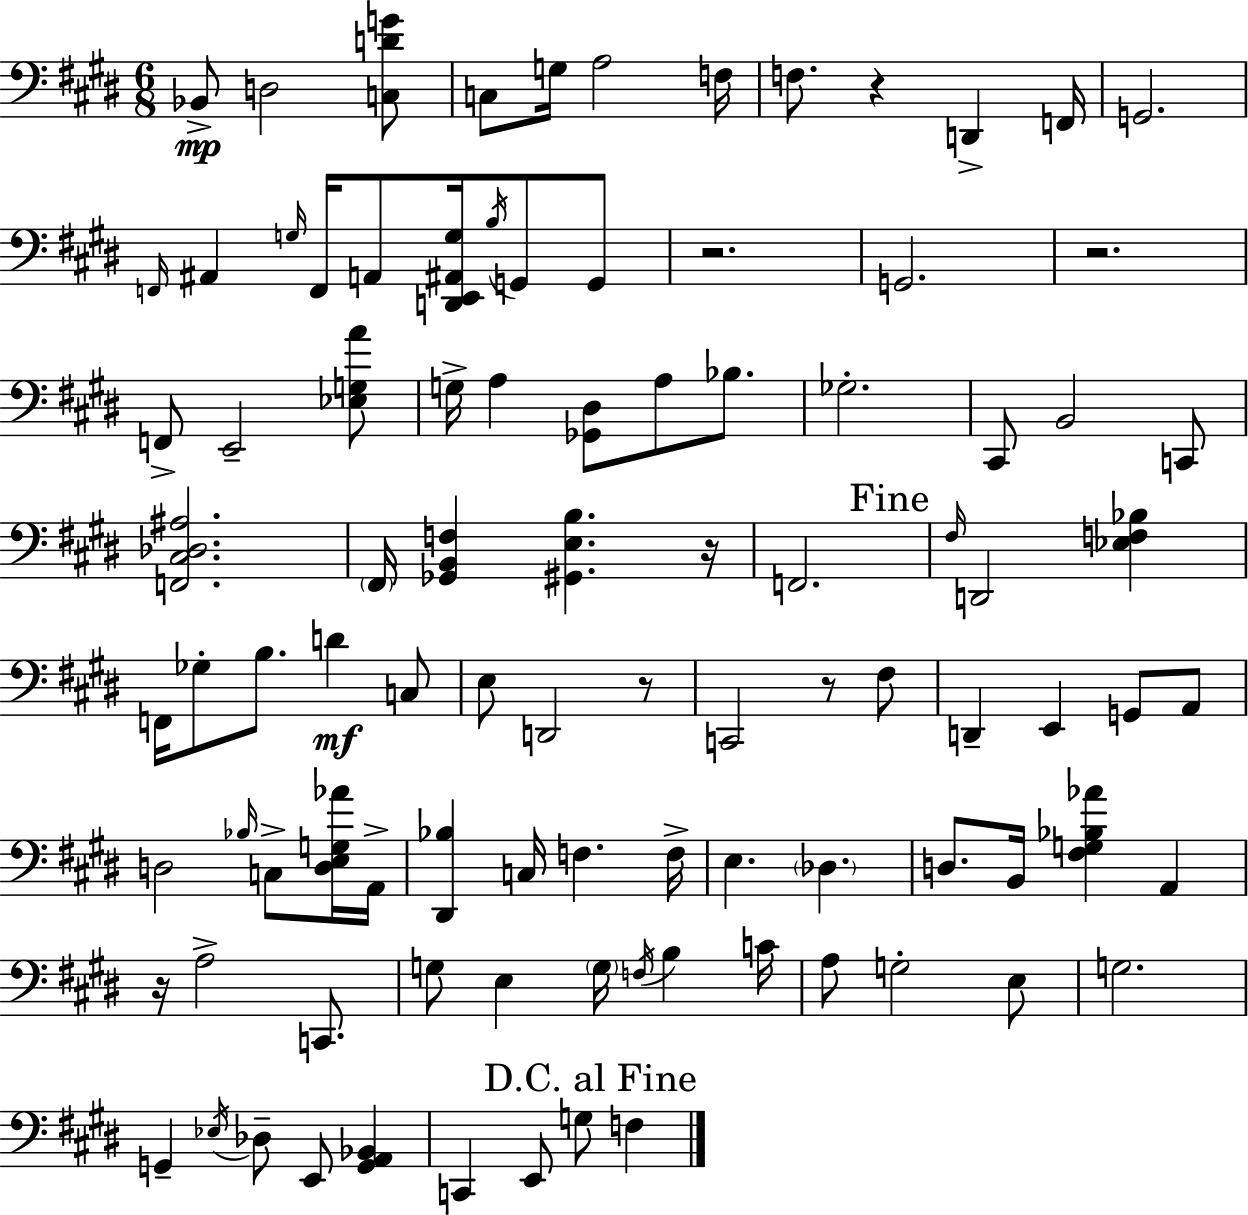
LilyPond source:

{
  \clef bass
  \numericTimeSignature
  \time 6/8
  \key e \major
  bes,8->\mp d2 <c d' g'>8 | c8 g16 a2 f16 | f8. r4 d,4-> f,16 | g,2. | \break \grace { f,16 } ais,4 \grace { g16 } f,16 a,8 <d, e, ais, g>16 \acciaccatura { b16 } g,8 g,8 | r2. | g,2. | r2. | \break f,8-> e,2-- <ees g a'>8 | g16-> a4 <ges, dis>8 a8 bes8. | ges2.-. | cis,8 b,2 c,8 | \break <f, cis des ais>2. | \parenthesize fis,16 <ges, b, f>4 <gis, e b>4. r16 | f,2. | \once \override Score.RehearsalMark.break-visibility = #begin-of-line-invisible \once \override Score.RehearsalMark.self-alignment-X = #RIGHT \mark "Fine" \grace { fis16 } d,2 <ees f bes>4 | \break f,16 ges8-. b8. d'4\mf c8 | e8 d,2 r8 | c,2 r8 fis8 | d,4-- e,4 g,8 a,8 | \break d2 \grace { bes16 } c8-> <d e g aes'>16 a,16-> | <dis, bes>4 c16 f4. f16-> | e4. \parenthesize des4. | d8. b,16 <fis g bes aes'>4 a,4 | \break r16 a2-> c,8. | g8 e4 \parenthesize g16 \acciaccatura { f16 } b4 c'16 | a8 g2-. e8 | g2. | \break g,4-- \acciaccatura { ees16 } des8-- e,8 <g, a, bes,>4 | c,4 e,8 g8 f4 | \once \override Score.RehearsalMark.break-visibility = #begin-of-line-invisible \once \override Score.RehearsalMark.self-alignment-X = #RIGHT \mark "D.C. al Fine" \bar "|."
}